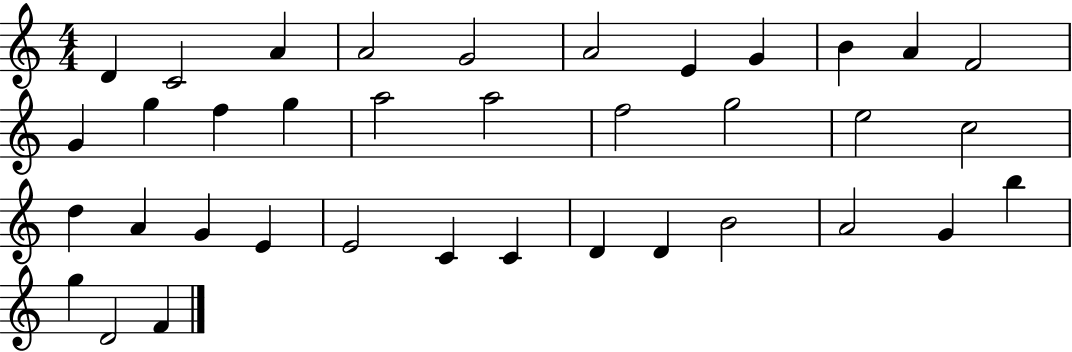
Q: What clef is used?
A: treble